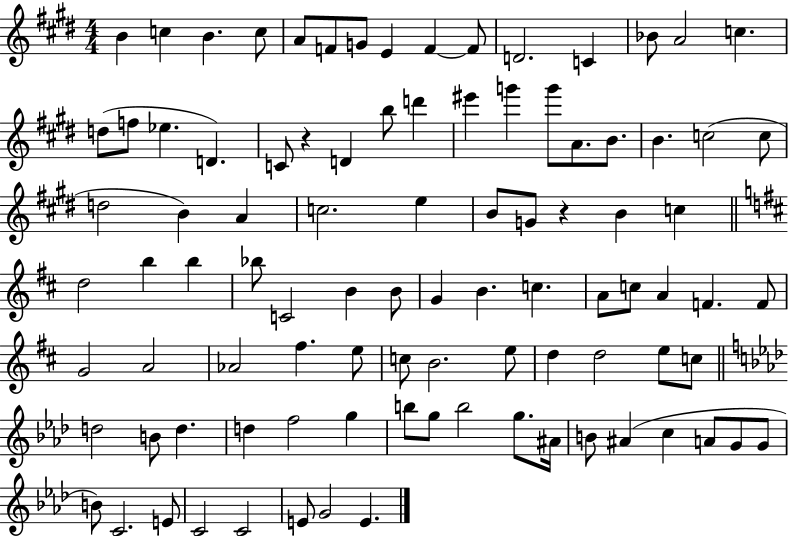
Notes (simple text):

B4/q C5/q B4/q. C5/e A4/e F4/e G4/e E4/q F4/q F4/e D4/h. C4/q Bb4/e A4/h C5/q. D5/e F5/e Eb5/q. D4/q. C4/e R/q D4/q B5/e D6/q E#6/q G6/q G6/e A4/e. B4/e. B4/q. C5/h C5/e D5/h B4/q A4/q C5/h. E5/q B4/e G4/e R/q B4/q C5/q D5/h B5/q B5/q Bb5/e C4/h B4/q B4/e G4/q B4/q. C5/q. A4/e C5/e A4/q F4/q. F4/e G4/h A4/h Ab4/h F#5/q. E5/e C5/e B4/h. E5/e D5/q D5/h E5/e C5/e D5/h B4/e D5/q. D5/q F5/h G5/q B5/e G5/e B5/h G5/e. A#4/s B4/e A#4/q C5/q A4/e G4/e G4/e B4/e C4/h. E4/e C4/h C4/h E4/e G4/h E4/q.